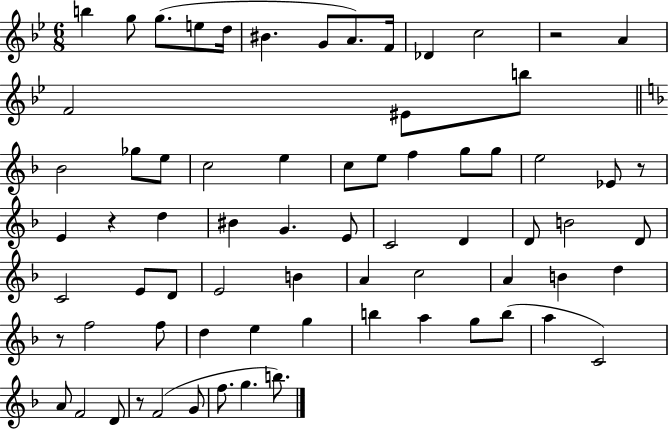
{
  \clef treble
  \numericTimeSignature
  \time 6/8
  \key bes \major
  b''4 g''8 g''8.( e''8 d''16 | bis'4. g'8 a'8.) f'16 | des'4 c''2 | r2 a'4 | \break f'2 eis'8 b''8 | \bar "||" \break \key f \major bes'2 ges''8 e''8 | c''2 e''4 | c''8 e''8 f''4 g''8 g''8 | e''2 ees'8 r8 | \break e'4 r4 d''4 | bis'4 g'4. e'8 | c'2 d'4 | d'8 b'2 d'8 | \break c'2 e'8 d'8 | e'2 b'4 | a'4 c''2 | a'4 b'4 d''4 | \break r8 f''2 f''8 | d''4 e''4 g''4 | b''4 a''4 g''8 b''8( | a''4 c'2) | \break a'8 f'2 d'8 | r8 f'2( g'8 | f''8. g''4. b''8.) | \bar "|."
}